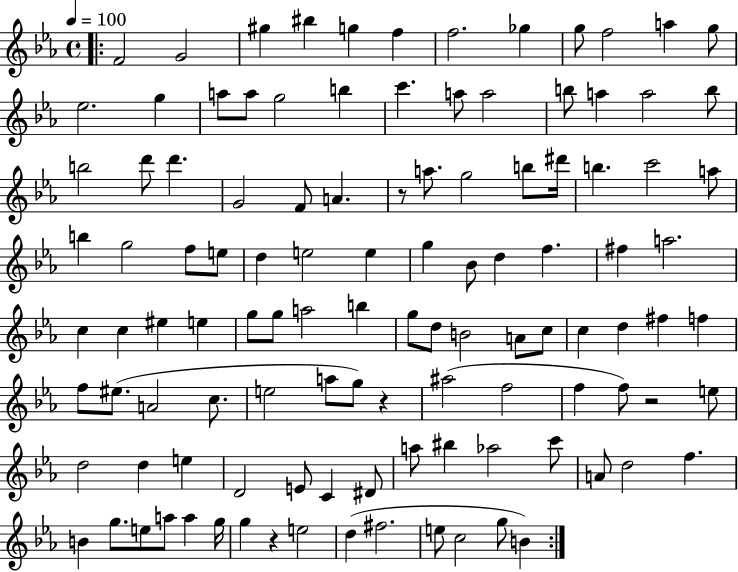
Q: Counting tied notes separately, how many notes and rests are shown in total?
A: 112